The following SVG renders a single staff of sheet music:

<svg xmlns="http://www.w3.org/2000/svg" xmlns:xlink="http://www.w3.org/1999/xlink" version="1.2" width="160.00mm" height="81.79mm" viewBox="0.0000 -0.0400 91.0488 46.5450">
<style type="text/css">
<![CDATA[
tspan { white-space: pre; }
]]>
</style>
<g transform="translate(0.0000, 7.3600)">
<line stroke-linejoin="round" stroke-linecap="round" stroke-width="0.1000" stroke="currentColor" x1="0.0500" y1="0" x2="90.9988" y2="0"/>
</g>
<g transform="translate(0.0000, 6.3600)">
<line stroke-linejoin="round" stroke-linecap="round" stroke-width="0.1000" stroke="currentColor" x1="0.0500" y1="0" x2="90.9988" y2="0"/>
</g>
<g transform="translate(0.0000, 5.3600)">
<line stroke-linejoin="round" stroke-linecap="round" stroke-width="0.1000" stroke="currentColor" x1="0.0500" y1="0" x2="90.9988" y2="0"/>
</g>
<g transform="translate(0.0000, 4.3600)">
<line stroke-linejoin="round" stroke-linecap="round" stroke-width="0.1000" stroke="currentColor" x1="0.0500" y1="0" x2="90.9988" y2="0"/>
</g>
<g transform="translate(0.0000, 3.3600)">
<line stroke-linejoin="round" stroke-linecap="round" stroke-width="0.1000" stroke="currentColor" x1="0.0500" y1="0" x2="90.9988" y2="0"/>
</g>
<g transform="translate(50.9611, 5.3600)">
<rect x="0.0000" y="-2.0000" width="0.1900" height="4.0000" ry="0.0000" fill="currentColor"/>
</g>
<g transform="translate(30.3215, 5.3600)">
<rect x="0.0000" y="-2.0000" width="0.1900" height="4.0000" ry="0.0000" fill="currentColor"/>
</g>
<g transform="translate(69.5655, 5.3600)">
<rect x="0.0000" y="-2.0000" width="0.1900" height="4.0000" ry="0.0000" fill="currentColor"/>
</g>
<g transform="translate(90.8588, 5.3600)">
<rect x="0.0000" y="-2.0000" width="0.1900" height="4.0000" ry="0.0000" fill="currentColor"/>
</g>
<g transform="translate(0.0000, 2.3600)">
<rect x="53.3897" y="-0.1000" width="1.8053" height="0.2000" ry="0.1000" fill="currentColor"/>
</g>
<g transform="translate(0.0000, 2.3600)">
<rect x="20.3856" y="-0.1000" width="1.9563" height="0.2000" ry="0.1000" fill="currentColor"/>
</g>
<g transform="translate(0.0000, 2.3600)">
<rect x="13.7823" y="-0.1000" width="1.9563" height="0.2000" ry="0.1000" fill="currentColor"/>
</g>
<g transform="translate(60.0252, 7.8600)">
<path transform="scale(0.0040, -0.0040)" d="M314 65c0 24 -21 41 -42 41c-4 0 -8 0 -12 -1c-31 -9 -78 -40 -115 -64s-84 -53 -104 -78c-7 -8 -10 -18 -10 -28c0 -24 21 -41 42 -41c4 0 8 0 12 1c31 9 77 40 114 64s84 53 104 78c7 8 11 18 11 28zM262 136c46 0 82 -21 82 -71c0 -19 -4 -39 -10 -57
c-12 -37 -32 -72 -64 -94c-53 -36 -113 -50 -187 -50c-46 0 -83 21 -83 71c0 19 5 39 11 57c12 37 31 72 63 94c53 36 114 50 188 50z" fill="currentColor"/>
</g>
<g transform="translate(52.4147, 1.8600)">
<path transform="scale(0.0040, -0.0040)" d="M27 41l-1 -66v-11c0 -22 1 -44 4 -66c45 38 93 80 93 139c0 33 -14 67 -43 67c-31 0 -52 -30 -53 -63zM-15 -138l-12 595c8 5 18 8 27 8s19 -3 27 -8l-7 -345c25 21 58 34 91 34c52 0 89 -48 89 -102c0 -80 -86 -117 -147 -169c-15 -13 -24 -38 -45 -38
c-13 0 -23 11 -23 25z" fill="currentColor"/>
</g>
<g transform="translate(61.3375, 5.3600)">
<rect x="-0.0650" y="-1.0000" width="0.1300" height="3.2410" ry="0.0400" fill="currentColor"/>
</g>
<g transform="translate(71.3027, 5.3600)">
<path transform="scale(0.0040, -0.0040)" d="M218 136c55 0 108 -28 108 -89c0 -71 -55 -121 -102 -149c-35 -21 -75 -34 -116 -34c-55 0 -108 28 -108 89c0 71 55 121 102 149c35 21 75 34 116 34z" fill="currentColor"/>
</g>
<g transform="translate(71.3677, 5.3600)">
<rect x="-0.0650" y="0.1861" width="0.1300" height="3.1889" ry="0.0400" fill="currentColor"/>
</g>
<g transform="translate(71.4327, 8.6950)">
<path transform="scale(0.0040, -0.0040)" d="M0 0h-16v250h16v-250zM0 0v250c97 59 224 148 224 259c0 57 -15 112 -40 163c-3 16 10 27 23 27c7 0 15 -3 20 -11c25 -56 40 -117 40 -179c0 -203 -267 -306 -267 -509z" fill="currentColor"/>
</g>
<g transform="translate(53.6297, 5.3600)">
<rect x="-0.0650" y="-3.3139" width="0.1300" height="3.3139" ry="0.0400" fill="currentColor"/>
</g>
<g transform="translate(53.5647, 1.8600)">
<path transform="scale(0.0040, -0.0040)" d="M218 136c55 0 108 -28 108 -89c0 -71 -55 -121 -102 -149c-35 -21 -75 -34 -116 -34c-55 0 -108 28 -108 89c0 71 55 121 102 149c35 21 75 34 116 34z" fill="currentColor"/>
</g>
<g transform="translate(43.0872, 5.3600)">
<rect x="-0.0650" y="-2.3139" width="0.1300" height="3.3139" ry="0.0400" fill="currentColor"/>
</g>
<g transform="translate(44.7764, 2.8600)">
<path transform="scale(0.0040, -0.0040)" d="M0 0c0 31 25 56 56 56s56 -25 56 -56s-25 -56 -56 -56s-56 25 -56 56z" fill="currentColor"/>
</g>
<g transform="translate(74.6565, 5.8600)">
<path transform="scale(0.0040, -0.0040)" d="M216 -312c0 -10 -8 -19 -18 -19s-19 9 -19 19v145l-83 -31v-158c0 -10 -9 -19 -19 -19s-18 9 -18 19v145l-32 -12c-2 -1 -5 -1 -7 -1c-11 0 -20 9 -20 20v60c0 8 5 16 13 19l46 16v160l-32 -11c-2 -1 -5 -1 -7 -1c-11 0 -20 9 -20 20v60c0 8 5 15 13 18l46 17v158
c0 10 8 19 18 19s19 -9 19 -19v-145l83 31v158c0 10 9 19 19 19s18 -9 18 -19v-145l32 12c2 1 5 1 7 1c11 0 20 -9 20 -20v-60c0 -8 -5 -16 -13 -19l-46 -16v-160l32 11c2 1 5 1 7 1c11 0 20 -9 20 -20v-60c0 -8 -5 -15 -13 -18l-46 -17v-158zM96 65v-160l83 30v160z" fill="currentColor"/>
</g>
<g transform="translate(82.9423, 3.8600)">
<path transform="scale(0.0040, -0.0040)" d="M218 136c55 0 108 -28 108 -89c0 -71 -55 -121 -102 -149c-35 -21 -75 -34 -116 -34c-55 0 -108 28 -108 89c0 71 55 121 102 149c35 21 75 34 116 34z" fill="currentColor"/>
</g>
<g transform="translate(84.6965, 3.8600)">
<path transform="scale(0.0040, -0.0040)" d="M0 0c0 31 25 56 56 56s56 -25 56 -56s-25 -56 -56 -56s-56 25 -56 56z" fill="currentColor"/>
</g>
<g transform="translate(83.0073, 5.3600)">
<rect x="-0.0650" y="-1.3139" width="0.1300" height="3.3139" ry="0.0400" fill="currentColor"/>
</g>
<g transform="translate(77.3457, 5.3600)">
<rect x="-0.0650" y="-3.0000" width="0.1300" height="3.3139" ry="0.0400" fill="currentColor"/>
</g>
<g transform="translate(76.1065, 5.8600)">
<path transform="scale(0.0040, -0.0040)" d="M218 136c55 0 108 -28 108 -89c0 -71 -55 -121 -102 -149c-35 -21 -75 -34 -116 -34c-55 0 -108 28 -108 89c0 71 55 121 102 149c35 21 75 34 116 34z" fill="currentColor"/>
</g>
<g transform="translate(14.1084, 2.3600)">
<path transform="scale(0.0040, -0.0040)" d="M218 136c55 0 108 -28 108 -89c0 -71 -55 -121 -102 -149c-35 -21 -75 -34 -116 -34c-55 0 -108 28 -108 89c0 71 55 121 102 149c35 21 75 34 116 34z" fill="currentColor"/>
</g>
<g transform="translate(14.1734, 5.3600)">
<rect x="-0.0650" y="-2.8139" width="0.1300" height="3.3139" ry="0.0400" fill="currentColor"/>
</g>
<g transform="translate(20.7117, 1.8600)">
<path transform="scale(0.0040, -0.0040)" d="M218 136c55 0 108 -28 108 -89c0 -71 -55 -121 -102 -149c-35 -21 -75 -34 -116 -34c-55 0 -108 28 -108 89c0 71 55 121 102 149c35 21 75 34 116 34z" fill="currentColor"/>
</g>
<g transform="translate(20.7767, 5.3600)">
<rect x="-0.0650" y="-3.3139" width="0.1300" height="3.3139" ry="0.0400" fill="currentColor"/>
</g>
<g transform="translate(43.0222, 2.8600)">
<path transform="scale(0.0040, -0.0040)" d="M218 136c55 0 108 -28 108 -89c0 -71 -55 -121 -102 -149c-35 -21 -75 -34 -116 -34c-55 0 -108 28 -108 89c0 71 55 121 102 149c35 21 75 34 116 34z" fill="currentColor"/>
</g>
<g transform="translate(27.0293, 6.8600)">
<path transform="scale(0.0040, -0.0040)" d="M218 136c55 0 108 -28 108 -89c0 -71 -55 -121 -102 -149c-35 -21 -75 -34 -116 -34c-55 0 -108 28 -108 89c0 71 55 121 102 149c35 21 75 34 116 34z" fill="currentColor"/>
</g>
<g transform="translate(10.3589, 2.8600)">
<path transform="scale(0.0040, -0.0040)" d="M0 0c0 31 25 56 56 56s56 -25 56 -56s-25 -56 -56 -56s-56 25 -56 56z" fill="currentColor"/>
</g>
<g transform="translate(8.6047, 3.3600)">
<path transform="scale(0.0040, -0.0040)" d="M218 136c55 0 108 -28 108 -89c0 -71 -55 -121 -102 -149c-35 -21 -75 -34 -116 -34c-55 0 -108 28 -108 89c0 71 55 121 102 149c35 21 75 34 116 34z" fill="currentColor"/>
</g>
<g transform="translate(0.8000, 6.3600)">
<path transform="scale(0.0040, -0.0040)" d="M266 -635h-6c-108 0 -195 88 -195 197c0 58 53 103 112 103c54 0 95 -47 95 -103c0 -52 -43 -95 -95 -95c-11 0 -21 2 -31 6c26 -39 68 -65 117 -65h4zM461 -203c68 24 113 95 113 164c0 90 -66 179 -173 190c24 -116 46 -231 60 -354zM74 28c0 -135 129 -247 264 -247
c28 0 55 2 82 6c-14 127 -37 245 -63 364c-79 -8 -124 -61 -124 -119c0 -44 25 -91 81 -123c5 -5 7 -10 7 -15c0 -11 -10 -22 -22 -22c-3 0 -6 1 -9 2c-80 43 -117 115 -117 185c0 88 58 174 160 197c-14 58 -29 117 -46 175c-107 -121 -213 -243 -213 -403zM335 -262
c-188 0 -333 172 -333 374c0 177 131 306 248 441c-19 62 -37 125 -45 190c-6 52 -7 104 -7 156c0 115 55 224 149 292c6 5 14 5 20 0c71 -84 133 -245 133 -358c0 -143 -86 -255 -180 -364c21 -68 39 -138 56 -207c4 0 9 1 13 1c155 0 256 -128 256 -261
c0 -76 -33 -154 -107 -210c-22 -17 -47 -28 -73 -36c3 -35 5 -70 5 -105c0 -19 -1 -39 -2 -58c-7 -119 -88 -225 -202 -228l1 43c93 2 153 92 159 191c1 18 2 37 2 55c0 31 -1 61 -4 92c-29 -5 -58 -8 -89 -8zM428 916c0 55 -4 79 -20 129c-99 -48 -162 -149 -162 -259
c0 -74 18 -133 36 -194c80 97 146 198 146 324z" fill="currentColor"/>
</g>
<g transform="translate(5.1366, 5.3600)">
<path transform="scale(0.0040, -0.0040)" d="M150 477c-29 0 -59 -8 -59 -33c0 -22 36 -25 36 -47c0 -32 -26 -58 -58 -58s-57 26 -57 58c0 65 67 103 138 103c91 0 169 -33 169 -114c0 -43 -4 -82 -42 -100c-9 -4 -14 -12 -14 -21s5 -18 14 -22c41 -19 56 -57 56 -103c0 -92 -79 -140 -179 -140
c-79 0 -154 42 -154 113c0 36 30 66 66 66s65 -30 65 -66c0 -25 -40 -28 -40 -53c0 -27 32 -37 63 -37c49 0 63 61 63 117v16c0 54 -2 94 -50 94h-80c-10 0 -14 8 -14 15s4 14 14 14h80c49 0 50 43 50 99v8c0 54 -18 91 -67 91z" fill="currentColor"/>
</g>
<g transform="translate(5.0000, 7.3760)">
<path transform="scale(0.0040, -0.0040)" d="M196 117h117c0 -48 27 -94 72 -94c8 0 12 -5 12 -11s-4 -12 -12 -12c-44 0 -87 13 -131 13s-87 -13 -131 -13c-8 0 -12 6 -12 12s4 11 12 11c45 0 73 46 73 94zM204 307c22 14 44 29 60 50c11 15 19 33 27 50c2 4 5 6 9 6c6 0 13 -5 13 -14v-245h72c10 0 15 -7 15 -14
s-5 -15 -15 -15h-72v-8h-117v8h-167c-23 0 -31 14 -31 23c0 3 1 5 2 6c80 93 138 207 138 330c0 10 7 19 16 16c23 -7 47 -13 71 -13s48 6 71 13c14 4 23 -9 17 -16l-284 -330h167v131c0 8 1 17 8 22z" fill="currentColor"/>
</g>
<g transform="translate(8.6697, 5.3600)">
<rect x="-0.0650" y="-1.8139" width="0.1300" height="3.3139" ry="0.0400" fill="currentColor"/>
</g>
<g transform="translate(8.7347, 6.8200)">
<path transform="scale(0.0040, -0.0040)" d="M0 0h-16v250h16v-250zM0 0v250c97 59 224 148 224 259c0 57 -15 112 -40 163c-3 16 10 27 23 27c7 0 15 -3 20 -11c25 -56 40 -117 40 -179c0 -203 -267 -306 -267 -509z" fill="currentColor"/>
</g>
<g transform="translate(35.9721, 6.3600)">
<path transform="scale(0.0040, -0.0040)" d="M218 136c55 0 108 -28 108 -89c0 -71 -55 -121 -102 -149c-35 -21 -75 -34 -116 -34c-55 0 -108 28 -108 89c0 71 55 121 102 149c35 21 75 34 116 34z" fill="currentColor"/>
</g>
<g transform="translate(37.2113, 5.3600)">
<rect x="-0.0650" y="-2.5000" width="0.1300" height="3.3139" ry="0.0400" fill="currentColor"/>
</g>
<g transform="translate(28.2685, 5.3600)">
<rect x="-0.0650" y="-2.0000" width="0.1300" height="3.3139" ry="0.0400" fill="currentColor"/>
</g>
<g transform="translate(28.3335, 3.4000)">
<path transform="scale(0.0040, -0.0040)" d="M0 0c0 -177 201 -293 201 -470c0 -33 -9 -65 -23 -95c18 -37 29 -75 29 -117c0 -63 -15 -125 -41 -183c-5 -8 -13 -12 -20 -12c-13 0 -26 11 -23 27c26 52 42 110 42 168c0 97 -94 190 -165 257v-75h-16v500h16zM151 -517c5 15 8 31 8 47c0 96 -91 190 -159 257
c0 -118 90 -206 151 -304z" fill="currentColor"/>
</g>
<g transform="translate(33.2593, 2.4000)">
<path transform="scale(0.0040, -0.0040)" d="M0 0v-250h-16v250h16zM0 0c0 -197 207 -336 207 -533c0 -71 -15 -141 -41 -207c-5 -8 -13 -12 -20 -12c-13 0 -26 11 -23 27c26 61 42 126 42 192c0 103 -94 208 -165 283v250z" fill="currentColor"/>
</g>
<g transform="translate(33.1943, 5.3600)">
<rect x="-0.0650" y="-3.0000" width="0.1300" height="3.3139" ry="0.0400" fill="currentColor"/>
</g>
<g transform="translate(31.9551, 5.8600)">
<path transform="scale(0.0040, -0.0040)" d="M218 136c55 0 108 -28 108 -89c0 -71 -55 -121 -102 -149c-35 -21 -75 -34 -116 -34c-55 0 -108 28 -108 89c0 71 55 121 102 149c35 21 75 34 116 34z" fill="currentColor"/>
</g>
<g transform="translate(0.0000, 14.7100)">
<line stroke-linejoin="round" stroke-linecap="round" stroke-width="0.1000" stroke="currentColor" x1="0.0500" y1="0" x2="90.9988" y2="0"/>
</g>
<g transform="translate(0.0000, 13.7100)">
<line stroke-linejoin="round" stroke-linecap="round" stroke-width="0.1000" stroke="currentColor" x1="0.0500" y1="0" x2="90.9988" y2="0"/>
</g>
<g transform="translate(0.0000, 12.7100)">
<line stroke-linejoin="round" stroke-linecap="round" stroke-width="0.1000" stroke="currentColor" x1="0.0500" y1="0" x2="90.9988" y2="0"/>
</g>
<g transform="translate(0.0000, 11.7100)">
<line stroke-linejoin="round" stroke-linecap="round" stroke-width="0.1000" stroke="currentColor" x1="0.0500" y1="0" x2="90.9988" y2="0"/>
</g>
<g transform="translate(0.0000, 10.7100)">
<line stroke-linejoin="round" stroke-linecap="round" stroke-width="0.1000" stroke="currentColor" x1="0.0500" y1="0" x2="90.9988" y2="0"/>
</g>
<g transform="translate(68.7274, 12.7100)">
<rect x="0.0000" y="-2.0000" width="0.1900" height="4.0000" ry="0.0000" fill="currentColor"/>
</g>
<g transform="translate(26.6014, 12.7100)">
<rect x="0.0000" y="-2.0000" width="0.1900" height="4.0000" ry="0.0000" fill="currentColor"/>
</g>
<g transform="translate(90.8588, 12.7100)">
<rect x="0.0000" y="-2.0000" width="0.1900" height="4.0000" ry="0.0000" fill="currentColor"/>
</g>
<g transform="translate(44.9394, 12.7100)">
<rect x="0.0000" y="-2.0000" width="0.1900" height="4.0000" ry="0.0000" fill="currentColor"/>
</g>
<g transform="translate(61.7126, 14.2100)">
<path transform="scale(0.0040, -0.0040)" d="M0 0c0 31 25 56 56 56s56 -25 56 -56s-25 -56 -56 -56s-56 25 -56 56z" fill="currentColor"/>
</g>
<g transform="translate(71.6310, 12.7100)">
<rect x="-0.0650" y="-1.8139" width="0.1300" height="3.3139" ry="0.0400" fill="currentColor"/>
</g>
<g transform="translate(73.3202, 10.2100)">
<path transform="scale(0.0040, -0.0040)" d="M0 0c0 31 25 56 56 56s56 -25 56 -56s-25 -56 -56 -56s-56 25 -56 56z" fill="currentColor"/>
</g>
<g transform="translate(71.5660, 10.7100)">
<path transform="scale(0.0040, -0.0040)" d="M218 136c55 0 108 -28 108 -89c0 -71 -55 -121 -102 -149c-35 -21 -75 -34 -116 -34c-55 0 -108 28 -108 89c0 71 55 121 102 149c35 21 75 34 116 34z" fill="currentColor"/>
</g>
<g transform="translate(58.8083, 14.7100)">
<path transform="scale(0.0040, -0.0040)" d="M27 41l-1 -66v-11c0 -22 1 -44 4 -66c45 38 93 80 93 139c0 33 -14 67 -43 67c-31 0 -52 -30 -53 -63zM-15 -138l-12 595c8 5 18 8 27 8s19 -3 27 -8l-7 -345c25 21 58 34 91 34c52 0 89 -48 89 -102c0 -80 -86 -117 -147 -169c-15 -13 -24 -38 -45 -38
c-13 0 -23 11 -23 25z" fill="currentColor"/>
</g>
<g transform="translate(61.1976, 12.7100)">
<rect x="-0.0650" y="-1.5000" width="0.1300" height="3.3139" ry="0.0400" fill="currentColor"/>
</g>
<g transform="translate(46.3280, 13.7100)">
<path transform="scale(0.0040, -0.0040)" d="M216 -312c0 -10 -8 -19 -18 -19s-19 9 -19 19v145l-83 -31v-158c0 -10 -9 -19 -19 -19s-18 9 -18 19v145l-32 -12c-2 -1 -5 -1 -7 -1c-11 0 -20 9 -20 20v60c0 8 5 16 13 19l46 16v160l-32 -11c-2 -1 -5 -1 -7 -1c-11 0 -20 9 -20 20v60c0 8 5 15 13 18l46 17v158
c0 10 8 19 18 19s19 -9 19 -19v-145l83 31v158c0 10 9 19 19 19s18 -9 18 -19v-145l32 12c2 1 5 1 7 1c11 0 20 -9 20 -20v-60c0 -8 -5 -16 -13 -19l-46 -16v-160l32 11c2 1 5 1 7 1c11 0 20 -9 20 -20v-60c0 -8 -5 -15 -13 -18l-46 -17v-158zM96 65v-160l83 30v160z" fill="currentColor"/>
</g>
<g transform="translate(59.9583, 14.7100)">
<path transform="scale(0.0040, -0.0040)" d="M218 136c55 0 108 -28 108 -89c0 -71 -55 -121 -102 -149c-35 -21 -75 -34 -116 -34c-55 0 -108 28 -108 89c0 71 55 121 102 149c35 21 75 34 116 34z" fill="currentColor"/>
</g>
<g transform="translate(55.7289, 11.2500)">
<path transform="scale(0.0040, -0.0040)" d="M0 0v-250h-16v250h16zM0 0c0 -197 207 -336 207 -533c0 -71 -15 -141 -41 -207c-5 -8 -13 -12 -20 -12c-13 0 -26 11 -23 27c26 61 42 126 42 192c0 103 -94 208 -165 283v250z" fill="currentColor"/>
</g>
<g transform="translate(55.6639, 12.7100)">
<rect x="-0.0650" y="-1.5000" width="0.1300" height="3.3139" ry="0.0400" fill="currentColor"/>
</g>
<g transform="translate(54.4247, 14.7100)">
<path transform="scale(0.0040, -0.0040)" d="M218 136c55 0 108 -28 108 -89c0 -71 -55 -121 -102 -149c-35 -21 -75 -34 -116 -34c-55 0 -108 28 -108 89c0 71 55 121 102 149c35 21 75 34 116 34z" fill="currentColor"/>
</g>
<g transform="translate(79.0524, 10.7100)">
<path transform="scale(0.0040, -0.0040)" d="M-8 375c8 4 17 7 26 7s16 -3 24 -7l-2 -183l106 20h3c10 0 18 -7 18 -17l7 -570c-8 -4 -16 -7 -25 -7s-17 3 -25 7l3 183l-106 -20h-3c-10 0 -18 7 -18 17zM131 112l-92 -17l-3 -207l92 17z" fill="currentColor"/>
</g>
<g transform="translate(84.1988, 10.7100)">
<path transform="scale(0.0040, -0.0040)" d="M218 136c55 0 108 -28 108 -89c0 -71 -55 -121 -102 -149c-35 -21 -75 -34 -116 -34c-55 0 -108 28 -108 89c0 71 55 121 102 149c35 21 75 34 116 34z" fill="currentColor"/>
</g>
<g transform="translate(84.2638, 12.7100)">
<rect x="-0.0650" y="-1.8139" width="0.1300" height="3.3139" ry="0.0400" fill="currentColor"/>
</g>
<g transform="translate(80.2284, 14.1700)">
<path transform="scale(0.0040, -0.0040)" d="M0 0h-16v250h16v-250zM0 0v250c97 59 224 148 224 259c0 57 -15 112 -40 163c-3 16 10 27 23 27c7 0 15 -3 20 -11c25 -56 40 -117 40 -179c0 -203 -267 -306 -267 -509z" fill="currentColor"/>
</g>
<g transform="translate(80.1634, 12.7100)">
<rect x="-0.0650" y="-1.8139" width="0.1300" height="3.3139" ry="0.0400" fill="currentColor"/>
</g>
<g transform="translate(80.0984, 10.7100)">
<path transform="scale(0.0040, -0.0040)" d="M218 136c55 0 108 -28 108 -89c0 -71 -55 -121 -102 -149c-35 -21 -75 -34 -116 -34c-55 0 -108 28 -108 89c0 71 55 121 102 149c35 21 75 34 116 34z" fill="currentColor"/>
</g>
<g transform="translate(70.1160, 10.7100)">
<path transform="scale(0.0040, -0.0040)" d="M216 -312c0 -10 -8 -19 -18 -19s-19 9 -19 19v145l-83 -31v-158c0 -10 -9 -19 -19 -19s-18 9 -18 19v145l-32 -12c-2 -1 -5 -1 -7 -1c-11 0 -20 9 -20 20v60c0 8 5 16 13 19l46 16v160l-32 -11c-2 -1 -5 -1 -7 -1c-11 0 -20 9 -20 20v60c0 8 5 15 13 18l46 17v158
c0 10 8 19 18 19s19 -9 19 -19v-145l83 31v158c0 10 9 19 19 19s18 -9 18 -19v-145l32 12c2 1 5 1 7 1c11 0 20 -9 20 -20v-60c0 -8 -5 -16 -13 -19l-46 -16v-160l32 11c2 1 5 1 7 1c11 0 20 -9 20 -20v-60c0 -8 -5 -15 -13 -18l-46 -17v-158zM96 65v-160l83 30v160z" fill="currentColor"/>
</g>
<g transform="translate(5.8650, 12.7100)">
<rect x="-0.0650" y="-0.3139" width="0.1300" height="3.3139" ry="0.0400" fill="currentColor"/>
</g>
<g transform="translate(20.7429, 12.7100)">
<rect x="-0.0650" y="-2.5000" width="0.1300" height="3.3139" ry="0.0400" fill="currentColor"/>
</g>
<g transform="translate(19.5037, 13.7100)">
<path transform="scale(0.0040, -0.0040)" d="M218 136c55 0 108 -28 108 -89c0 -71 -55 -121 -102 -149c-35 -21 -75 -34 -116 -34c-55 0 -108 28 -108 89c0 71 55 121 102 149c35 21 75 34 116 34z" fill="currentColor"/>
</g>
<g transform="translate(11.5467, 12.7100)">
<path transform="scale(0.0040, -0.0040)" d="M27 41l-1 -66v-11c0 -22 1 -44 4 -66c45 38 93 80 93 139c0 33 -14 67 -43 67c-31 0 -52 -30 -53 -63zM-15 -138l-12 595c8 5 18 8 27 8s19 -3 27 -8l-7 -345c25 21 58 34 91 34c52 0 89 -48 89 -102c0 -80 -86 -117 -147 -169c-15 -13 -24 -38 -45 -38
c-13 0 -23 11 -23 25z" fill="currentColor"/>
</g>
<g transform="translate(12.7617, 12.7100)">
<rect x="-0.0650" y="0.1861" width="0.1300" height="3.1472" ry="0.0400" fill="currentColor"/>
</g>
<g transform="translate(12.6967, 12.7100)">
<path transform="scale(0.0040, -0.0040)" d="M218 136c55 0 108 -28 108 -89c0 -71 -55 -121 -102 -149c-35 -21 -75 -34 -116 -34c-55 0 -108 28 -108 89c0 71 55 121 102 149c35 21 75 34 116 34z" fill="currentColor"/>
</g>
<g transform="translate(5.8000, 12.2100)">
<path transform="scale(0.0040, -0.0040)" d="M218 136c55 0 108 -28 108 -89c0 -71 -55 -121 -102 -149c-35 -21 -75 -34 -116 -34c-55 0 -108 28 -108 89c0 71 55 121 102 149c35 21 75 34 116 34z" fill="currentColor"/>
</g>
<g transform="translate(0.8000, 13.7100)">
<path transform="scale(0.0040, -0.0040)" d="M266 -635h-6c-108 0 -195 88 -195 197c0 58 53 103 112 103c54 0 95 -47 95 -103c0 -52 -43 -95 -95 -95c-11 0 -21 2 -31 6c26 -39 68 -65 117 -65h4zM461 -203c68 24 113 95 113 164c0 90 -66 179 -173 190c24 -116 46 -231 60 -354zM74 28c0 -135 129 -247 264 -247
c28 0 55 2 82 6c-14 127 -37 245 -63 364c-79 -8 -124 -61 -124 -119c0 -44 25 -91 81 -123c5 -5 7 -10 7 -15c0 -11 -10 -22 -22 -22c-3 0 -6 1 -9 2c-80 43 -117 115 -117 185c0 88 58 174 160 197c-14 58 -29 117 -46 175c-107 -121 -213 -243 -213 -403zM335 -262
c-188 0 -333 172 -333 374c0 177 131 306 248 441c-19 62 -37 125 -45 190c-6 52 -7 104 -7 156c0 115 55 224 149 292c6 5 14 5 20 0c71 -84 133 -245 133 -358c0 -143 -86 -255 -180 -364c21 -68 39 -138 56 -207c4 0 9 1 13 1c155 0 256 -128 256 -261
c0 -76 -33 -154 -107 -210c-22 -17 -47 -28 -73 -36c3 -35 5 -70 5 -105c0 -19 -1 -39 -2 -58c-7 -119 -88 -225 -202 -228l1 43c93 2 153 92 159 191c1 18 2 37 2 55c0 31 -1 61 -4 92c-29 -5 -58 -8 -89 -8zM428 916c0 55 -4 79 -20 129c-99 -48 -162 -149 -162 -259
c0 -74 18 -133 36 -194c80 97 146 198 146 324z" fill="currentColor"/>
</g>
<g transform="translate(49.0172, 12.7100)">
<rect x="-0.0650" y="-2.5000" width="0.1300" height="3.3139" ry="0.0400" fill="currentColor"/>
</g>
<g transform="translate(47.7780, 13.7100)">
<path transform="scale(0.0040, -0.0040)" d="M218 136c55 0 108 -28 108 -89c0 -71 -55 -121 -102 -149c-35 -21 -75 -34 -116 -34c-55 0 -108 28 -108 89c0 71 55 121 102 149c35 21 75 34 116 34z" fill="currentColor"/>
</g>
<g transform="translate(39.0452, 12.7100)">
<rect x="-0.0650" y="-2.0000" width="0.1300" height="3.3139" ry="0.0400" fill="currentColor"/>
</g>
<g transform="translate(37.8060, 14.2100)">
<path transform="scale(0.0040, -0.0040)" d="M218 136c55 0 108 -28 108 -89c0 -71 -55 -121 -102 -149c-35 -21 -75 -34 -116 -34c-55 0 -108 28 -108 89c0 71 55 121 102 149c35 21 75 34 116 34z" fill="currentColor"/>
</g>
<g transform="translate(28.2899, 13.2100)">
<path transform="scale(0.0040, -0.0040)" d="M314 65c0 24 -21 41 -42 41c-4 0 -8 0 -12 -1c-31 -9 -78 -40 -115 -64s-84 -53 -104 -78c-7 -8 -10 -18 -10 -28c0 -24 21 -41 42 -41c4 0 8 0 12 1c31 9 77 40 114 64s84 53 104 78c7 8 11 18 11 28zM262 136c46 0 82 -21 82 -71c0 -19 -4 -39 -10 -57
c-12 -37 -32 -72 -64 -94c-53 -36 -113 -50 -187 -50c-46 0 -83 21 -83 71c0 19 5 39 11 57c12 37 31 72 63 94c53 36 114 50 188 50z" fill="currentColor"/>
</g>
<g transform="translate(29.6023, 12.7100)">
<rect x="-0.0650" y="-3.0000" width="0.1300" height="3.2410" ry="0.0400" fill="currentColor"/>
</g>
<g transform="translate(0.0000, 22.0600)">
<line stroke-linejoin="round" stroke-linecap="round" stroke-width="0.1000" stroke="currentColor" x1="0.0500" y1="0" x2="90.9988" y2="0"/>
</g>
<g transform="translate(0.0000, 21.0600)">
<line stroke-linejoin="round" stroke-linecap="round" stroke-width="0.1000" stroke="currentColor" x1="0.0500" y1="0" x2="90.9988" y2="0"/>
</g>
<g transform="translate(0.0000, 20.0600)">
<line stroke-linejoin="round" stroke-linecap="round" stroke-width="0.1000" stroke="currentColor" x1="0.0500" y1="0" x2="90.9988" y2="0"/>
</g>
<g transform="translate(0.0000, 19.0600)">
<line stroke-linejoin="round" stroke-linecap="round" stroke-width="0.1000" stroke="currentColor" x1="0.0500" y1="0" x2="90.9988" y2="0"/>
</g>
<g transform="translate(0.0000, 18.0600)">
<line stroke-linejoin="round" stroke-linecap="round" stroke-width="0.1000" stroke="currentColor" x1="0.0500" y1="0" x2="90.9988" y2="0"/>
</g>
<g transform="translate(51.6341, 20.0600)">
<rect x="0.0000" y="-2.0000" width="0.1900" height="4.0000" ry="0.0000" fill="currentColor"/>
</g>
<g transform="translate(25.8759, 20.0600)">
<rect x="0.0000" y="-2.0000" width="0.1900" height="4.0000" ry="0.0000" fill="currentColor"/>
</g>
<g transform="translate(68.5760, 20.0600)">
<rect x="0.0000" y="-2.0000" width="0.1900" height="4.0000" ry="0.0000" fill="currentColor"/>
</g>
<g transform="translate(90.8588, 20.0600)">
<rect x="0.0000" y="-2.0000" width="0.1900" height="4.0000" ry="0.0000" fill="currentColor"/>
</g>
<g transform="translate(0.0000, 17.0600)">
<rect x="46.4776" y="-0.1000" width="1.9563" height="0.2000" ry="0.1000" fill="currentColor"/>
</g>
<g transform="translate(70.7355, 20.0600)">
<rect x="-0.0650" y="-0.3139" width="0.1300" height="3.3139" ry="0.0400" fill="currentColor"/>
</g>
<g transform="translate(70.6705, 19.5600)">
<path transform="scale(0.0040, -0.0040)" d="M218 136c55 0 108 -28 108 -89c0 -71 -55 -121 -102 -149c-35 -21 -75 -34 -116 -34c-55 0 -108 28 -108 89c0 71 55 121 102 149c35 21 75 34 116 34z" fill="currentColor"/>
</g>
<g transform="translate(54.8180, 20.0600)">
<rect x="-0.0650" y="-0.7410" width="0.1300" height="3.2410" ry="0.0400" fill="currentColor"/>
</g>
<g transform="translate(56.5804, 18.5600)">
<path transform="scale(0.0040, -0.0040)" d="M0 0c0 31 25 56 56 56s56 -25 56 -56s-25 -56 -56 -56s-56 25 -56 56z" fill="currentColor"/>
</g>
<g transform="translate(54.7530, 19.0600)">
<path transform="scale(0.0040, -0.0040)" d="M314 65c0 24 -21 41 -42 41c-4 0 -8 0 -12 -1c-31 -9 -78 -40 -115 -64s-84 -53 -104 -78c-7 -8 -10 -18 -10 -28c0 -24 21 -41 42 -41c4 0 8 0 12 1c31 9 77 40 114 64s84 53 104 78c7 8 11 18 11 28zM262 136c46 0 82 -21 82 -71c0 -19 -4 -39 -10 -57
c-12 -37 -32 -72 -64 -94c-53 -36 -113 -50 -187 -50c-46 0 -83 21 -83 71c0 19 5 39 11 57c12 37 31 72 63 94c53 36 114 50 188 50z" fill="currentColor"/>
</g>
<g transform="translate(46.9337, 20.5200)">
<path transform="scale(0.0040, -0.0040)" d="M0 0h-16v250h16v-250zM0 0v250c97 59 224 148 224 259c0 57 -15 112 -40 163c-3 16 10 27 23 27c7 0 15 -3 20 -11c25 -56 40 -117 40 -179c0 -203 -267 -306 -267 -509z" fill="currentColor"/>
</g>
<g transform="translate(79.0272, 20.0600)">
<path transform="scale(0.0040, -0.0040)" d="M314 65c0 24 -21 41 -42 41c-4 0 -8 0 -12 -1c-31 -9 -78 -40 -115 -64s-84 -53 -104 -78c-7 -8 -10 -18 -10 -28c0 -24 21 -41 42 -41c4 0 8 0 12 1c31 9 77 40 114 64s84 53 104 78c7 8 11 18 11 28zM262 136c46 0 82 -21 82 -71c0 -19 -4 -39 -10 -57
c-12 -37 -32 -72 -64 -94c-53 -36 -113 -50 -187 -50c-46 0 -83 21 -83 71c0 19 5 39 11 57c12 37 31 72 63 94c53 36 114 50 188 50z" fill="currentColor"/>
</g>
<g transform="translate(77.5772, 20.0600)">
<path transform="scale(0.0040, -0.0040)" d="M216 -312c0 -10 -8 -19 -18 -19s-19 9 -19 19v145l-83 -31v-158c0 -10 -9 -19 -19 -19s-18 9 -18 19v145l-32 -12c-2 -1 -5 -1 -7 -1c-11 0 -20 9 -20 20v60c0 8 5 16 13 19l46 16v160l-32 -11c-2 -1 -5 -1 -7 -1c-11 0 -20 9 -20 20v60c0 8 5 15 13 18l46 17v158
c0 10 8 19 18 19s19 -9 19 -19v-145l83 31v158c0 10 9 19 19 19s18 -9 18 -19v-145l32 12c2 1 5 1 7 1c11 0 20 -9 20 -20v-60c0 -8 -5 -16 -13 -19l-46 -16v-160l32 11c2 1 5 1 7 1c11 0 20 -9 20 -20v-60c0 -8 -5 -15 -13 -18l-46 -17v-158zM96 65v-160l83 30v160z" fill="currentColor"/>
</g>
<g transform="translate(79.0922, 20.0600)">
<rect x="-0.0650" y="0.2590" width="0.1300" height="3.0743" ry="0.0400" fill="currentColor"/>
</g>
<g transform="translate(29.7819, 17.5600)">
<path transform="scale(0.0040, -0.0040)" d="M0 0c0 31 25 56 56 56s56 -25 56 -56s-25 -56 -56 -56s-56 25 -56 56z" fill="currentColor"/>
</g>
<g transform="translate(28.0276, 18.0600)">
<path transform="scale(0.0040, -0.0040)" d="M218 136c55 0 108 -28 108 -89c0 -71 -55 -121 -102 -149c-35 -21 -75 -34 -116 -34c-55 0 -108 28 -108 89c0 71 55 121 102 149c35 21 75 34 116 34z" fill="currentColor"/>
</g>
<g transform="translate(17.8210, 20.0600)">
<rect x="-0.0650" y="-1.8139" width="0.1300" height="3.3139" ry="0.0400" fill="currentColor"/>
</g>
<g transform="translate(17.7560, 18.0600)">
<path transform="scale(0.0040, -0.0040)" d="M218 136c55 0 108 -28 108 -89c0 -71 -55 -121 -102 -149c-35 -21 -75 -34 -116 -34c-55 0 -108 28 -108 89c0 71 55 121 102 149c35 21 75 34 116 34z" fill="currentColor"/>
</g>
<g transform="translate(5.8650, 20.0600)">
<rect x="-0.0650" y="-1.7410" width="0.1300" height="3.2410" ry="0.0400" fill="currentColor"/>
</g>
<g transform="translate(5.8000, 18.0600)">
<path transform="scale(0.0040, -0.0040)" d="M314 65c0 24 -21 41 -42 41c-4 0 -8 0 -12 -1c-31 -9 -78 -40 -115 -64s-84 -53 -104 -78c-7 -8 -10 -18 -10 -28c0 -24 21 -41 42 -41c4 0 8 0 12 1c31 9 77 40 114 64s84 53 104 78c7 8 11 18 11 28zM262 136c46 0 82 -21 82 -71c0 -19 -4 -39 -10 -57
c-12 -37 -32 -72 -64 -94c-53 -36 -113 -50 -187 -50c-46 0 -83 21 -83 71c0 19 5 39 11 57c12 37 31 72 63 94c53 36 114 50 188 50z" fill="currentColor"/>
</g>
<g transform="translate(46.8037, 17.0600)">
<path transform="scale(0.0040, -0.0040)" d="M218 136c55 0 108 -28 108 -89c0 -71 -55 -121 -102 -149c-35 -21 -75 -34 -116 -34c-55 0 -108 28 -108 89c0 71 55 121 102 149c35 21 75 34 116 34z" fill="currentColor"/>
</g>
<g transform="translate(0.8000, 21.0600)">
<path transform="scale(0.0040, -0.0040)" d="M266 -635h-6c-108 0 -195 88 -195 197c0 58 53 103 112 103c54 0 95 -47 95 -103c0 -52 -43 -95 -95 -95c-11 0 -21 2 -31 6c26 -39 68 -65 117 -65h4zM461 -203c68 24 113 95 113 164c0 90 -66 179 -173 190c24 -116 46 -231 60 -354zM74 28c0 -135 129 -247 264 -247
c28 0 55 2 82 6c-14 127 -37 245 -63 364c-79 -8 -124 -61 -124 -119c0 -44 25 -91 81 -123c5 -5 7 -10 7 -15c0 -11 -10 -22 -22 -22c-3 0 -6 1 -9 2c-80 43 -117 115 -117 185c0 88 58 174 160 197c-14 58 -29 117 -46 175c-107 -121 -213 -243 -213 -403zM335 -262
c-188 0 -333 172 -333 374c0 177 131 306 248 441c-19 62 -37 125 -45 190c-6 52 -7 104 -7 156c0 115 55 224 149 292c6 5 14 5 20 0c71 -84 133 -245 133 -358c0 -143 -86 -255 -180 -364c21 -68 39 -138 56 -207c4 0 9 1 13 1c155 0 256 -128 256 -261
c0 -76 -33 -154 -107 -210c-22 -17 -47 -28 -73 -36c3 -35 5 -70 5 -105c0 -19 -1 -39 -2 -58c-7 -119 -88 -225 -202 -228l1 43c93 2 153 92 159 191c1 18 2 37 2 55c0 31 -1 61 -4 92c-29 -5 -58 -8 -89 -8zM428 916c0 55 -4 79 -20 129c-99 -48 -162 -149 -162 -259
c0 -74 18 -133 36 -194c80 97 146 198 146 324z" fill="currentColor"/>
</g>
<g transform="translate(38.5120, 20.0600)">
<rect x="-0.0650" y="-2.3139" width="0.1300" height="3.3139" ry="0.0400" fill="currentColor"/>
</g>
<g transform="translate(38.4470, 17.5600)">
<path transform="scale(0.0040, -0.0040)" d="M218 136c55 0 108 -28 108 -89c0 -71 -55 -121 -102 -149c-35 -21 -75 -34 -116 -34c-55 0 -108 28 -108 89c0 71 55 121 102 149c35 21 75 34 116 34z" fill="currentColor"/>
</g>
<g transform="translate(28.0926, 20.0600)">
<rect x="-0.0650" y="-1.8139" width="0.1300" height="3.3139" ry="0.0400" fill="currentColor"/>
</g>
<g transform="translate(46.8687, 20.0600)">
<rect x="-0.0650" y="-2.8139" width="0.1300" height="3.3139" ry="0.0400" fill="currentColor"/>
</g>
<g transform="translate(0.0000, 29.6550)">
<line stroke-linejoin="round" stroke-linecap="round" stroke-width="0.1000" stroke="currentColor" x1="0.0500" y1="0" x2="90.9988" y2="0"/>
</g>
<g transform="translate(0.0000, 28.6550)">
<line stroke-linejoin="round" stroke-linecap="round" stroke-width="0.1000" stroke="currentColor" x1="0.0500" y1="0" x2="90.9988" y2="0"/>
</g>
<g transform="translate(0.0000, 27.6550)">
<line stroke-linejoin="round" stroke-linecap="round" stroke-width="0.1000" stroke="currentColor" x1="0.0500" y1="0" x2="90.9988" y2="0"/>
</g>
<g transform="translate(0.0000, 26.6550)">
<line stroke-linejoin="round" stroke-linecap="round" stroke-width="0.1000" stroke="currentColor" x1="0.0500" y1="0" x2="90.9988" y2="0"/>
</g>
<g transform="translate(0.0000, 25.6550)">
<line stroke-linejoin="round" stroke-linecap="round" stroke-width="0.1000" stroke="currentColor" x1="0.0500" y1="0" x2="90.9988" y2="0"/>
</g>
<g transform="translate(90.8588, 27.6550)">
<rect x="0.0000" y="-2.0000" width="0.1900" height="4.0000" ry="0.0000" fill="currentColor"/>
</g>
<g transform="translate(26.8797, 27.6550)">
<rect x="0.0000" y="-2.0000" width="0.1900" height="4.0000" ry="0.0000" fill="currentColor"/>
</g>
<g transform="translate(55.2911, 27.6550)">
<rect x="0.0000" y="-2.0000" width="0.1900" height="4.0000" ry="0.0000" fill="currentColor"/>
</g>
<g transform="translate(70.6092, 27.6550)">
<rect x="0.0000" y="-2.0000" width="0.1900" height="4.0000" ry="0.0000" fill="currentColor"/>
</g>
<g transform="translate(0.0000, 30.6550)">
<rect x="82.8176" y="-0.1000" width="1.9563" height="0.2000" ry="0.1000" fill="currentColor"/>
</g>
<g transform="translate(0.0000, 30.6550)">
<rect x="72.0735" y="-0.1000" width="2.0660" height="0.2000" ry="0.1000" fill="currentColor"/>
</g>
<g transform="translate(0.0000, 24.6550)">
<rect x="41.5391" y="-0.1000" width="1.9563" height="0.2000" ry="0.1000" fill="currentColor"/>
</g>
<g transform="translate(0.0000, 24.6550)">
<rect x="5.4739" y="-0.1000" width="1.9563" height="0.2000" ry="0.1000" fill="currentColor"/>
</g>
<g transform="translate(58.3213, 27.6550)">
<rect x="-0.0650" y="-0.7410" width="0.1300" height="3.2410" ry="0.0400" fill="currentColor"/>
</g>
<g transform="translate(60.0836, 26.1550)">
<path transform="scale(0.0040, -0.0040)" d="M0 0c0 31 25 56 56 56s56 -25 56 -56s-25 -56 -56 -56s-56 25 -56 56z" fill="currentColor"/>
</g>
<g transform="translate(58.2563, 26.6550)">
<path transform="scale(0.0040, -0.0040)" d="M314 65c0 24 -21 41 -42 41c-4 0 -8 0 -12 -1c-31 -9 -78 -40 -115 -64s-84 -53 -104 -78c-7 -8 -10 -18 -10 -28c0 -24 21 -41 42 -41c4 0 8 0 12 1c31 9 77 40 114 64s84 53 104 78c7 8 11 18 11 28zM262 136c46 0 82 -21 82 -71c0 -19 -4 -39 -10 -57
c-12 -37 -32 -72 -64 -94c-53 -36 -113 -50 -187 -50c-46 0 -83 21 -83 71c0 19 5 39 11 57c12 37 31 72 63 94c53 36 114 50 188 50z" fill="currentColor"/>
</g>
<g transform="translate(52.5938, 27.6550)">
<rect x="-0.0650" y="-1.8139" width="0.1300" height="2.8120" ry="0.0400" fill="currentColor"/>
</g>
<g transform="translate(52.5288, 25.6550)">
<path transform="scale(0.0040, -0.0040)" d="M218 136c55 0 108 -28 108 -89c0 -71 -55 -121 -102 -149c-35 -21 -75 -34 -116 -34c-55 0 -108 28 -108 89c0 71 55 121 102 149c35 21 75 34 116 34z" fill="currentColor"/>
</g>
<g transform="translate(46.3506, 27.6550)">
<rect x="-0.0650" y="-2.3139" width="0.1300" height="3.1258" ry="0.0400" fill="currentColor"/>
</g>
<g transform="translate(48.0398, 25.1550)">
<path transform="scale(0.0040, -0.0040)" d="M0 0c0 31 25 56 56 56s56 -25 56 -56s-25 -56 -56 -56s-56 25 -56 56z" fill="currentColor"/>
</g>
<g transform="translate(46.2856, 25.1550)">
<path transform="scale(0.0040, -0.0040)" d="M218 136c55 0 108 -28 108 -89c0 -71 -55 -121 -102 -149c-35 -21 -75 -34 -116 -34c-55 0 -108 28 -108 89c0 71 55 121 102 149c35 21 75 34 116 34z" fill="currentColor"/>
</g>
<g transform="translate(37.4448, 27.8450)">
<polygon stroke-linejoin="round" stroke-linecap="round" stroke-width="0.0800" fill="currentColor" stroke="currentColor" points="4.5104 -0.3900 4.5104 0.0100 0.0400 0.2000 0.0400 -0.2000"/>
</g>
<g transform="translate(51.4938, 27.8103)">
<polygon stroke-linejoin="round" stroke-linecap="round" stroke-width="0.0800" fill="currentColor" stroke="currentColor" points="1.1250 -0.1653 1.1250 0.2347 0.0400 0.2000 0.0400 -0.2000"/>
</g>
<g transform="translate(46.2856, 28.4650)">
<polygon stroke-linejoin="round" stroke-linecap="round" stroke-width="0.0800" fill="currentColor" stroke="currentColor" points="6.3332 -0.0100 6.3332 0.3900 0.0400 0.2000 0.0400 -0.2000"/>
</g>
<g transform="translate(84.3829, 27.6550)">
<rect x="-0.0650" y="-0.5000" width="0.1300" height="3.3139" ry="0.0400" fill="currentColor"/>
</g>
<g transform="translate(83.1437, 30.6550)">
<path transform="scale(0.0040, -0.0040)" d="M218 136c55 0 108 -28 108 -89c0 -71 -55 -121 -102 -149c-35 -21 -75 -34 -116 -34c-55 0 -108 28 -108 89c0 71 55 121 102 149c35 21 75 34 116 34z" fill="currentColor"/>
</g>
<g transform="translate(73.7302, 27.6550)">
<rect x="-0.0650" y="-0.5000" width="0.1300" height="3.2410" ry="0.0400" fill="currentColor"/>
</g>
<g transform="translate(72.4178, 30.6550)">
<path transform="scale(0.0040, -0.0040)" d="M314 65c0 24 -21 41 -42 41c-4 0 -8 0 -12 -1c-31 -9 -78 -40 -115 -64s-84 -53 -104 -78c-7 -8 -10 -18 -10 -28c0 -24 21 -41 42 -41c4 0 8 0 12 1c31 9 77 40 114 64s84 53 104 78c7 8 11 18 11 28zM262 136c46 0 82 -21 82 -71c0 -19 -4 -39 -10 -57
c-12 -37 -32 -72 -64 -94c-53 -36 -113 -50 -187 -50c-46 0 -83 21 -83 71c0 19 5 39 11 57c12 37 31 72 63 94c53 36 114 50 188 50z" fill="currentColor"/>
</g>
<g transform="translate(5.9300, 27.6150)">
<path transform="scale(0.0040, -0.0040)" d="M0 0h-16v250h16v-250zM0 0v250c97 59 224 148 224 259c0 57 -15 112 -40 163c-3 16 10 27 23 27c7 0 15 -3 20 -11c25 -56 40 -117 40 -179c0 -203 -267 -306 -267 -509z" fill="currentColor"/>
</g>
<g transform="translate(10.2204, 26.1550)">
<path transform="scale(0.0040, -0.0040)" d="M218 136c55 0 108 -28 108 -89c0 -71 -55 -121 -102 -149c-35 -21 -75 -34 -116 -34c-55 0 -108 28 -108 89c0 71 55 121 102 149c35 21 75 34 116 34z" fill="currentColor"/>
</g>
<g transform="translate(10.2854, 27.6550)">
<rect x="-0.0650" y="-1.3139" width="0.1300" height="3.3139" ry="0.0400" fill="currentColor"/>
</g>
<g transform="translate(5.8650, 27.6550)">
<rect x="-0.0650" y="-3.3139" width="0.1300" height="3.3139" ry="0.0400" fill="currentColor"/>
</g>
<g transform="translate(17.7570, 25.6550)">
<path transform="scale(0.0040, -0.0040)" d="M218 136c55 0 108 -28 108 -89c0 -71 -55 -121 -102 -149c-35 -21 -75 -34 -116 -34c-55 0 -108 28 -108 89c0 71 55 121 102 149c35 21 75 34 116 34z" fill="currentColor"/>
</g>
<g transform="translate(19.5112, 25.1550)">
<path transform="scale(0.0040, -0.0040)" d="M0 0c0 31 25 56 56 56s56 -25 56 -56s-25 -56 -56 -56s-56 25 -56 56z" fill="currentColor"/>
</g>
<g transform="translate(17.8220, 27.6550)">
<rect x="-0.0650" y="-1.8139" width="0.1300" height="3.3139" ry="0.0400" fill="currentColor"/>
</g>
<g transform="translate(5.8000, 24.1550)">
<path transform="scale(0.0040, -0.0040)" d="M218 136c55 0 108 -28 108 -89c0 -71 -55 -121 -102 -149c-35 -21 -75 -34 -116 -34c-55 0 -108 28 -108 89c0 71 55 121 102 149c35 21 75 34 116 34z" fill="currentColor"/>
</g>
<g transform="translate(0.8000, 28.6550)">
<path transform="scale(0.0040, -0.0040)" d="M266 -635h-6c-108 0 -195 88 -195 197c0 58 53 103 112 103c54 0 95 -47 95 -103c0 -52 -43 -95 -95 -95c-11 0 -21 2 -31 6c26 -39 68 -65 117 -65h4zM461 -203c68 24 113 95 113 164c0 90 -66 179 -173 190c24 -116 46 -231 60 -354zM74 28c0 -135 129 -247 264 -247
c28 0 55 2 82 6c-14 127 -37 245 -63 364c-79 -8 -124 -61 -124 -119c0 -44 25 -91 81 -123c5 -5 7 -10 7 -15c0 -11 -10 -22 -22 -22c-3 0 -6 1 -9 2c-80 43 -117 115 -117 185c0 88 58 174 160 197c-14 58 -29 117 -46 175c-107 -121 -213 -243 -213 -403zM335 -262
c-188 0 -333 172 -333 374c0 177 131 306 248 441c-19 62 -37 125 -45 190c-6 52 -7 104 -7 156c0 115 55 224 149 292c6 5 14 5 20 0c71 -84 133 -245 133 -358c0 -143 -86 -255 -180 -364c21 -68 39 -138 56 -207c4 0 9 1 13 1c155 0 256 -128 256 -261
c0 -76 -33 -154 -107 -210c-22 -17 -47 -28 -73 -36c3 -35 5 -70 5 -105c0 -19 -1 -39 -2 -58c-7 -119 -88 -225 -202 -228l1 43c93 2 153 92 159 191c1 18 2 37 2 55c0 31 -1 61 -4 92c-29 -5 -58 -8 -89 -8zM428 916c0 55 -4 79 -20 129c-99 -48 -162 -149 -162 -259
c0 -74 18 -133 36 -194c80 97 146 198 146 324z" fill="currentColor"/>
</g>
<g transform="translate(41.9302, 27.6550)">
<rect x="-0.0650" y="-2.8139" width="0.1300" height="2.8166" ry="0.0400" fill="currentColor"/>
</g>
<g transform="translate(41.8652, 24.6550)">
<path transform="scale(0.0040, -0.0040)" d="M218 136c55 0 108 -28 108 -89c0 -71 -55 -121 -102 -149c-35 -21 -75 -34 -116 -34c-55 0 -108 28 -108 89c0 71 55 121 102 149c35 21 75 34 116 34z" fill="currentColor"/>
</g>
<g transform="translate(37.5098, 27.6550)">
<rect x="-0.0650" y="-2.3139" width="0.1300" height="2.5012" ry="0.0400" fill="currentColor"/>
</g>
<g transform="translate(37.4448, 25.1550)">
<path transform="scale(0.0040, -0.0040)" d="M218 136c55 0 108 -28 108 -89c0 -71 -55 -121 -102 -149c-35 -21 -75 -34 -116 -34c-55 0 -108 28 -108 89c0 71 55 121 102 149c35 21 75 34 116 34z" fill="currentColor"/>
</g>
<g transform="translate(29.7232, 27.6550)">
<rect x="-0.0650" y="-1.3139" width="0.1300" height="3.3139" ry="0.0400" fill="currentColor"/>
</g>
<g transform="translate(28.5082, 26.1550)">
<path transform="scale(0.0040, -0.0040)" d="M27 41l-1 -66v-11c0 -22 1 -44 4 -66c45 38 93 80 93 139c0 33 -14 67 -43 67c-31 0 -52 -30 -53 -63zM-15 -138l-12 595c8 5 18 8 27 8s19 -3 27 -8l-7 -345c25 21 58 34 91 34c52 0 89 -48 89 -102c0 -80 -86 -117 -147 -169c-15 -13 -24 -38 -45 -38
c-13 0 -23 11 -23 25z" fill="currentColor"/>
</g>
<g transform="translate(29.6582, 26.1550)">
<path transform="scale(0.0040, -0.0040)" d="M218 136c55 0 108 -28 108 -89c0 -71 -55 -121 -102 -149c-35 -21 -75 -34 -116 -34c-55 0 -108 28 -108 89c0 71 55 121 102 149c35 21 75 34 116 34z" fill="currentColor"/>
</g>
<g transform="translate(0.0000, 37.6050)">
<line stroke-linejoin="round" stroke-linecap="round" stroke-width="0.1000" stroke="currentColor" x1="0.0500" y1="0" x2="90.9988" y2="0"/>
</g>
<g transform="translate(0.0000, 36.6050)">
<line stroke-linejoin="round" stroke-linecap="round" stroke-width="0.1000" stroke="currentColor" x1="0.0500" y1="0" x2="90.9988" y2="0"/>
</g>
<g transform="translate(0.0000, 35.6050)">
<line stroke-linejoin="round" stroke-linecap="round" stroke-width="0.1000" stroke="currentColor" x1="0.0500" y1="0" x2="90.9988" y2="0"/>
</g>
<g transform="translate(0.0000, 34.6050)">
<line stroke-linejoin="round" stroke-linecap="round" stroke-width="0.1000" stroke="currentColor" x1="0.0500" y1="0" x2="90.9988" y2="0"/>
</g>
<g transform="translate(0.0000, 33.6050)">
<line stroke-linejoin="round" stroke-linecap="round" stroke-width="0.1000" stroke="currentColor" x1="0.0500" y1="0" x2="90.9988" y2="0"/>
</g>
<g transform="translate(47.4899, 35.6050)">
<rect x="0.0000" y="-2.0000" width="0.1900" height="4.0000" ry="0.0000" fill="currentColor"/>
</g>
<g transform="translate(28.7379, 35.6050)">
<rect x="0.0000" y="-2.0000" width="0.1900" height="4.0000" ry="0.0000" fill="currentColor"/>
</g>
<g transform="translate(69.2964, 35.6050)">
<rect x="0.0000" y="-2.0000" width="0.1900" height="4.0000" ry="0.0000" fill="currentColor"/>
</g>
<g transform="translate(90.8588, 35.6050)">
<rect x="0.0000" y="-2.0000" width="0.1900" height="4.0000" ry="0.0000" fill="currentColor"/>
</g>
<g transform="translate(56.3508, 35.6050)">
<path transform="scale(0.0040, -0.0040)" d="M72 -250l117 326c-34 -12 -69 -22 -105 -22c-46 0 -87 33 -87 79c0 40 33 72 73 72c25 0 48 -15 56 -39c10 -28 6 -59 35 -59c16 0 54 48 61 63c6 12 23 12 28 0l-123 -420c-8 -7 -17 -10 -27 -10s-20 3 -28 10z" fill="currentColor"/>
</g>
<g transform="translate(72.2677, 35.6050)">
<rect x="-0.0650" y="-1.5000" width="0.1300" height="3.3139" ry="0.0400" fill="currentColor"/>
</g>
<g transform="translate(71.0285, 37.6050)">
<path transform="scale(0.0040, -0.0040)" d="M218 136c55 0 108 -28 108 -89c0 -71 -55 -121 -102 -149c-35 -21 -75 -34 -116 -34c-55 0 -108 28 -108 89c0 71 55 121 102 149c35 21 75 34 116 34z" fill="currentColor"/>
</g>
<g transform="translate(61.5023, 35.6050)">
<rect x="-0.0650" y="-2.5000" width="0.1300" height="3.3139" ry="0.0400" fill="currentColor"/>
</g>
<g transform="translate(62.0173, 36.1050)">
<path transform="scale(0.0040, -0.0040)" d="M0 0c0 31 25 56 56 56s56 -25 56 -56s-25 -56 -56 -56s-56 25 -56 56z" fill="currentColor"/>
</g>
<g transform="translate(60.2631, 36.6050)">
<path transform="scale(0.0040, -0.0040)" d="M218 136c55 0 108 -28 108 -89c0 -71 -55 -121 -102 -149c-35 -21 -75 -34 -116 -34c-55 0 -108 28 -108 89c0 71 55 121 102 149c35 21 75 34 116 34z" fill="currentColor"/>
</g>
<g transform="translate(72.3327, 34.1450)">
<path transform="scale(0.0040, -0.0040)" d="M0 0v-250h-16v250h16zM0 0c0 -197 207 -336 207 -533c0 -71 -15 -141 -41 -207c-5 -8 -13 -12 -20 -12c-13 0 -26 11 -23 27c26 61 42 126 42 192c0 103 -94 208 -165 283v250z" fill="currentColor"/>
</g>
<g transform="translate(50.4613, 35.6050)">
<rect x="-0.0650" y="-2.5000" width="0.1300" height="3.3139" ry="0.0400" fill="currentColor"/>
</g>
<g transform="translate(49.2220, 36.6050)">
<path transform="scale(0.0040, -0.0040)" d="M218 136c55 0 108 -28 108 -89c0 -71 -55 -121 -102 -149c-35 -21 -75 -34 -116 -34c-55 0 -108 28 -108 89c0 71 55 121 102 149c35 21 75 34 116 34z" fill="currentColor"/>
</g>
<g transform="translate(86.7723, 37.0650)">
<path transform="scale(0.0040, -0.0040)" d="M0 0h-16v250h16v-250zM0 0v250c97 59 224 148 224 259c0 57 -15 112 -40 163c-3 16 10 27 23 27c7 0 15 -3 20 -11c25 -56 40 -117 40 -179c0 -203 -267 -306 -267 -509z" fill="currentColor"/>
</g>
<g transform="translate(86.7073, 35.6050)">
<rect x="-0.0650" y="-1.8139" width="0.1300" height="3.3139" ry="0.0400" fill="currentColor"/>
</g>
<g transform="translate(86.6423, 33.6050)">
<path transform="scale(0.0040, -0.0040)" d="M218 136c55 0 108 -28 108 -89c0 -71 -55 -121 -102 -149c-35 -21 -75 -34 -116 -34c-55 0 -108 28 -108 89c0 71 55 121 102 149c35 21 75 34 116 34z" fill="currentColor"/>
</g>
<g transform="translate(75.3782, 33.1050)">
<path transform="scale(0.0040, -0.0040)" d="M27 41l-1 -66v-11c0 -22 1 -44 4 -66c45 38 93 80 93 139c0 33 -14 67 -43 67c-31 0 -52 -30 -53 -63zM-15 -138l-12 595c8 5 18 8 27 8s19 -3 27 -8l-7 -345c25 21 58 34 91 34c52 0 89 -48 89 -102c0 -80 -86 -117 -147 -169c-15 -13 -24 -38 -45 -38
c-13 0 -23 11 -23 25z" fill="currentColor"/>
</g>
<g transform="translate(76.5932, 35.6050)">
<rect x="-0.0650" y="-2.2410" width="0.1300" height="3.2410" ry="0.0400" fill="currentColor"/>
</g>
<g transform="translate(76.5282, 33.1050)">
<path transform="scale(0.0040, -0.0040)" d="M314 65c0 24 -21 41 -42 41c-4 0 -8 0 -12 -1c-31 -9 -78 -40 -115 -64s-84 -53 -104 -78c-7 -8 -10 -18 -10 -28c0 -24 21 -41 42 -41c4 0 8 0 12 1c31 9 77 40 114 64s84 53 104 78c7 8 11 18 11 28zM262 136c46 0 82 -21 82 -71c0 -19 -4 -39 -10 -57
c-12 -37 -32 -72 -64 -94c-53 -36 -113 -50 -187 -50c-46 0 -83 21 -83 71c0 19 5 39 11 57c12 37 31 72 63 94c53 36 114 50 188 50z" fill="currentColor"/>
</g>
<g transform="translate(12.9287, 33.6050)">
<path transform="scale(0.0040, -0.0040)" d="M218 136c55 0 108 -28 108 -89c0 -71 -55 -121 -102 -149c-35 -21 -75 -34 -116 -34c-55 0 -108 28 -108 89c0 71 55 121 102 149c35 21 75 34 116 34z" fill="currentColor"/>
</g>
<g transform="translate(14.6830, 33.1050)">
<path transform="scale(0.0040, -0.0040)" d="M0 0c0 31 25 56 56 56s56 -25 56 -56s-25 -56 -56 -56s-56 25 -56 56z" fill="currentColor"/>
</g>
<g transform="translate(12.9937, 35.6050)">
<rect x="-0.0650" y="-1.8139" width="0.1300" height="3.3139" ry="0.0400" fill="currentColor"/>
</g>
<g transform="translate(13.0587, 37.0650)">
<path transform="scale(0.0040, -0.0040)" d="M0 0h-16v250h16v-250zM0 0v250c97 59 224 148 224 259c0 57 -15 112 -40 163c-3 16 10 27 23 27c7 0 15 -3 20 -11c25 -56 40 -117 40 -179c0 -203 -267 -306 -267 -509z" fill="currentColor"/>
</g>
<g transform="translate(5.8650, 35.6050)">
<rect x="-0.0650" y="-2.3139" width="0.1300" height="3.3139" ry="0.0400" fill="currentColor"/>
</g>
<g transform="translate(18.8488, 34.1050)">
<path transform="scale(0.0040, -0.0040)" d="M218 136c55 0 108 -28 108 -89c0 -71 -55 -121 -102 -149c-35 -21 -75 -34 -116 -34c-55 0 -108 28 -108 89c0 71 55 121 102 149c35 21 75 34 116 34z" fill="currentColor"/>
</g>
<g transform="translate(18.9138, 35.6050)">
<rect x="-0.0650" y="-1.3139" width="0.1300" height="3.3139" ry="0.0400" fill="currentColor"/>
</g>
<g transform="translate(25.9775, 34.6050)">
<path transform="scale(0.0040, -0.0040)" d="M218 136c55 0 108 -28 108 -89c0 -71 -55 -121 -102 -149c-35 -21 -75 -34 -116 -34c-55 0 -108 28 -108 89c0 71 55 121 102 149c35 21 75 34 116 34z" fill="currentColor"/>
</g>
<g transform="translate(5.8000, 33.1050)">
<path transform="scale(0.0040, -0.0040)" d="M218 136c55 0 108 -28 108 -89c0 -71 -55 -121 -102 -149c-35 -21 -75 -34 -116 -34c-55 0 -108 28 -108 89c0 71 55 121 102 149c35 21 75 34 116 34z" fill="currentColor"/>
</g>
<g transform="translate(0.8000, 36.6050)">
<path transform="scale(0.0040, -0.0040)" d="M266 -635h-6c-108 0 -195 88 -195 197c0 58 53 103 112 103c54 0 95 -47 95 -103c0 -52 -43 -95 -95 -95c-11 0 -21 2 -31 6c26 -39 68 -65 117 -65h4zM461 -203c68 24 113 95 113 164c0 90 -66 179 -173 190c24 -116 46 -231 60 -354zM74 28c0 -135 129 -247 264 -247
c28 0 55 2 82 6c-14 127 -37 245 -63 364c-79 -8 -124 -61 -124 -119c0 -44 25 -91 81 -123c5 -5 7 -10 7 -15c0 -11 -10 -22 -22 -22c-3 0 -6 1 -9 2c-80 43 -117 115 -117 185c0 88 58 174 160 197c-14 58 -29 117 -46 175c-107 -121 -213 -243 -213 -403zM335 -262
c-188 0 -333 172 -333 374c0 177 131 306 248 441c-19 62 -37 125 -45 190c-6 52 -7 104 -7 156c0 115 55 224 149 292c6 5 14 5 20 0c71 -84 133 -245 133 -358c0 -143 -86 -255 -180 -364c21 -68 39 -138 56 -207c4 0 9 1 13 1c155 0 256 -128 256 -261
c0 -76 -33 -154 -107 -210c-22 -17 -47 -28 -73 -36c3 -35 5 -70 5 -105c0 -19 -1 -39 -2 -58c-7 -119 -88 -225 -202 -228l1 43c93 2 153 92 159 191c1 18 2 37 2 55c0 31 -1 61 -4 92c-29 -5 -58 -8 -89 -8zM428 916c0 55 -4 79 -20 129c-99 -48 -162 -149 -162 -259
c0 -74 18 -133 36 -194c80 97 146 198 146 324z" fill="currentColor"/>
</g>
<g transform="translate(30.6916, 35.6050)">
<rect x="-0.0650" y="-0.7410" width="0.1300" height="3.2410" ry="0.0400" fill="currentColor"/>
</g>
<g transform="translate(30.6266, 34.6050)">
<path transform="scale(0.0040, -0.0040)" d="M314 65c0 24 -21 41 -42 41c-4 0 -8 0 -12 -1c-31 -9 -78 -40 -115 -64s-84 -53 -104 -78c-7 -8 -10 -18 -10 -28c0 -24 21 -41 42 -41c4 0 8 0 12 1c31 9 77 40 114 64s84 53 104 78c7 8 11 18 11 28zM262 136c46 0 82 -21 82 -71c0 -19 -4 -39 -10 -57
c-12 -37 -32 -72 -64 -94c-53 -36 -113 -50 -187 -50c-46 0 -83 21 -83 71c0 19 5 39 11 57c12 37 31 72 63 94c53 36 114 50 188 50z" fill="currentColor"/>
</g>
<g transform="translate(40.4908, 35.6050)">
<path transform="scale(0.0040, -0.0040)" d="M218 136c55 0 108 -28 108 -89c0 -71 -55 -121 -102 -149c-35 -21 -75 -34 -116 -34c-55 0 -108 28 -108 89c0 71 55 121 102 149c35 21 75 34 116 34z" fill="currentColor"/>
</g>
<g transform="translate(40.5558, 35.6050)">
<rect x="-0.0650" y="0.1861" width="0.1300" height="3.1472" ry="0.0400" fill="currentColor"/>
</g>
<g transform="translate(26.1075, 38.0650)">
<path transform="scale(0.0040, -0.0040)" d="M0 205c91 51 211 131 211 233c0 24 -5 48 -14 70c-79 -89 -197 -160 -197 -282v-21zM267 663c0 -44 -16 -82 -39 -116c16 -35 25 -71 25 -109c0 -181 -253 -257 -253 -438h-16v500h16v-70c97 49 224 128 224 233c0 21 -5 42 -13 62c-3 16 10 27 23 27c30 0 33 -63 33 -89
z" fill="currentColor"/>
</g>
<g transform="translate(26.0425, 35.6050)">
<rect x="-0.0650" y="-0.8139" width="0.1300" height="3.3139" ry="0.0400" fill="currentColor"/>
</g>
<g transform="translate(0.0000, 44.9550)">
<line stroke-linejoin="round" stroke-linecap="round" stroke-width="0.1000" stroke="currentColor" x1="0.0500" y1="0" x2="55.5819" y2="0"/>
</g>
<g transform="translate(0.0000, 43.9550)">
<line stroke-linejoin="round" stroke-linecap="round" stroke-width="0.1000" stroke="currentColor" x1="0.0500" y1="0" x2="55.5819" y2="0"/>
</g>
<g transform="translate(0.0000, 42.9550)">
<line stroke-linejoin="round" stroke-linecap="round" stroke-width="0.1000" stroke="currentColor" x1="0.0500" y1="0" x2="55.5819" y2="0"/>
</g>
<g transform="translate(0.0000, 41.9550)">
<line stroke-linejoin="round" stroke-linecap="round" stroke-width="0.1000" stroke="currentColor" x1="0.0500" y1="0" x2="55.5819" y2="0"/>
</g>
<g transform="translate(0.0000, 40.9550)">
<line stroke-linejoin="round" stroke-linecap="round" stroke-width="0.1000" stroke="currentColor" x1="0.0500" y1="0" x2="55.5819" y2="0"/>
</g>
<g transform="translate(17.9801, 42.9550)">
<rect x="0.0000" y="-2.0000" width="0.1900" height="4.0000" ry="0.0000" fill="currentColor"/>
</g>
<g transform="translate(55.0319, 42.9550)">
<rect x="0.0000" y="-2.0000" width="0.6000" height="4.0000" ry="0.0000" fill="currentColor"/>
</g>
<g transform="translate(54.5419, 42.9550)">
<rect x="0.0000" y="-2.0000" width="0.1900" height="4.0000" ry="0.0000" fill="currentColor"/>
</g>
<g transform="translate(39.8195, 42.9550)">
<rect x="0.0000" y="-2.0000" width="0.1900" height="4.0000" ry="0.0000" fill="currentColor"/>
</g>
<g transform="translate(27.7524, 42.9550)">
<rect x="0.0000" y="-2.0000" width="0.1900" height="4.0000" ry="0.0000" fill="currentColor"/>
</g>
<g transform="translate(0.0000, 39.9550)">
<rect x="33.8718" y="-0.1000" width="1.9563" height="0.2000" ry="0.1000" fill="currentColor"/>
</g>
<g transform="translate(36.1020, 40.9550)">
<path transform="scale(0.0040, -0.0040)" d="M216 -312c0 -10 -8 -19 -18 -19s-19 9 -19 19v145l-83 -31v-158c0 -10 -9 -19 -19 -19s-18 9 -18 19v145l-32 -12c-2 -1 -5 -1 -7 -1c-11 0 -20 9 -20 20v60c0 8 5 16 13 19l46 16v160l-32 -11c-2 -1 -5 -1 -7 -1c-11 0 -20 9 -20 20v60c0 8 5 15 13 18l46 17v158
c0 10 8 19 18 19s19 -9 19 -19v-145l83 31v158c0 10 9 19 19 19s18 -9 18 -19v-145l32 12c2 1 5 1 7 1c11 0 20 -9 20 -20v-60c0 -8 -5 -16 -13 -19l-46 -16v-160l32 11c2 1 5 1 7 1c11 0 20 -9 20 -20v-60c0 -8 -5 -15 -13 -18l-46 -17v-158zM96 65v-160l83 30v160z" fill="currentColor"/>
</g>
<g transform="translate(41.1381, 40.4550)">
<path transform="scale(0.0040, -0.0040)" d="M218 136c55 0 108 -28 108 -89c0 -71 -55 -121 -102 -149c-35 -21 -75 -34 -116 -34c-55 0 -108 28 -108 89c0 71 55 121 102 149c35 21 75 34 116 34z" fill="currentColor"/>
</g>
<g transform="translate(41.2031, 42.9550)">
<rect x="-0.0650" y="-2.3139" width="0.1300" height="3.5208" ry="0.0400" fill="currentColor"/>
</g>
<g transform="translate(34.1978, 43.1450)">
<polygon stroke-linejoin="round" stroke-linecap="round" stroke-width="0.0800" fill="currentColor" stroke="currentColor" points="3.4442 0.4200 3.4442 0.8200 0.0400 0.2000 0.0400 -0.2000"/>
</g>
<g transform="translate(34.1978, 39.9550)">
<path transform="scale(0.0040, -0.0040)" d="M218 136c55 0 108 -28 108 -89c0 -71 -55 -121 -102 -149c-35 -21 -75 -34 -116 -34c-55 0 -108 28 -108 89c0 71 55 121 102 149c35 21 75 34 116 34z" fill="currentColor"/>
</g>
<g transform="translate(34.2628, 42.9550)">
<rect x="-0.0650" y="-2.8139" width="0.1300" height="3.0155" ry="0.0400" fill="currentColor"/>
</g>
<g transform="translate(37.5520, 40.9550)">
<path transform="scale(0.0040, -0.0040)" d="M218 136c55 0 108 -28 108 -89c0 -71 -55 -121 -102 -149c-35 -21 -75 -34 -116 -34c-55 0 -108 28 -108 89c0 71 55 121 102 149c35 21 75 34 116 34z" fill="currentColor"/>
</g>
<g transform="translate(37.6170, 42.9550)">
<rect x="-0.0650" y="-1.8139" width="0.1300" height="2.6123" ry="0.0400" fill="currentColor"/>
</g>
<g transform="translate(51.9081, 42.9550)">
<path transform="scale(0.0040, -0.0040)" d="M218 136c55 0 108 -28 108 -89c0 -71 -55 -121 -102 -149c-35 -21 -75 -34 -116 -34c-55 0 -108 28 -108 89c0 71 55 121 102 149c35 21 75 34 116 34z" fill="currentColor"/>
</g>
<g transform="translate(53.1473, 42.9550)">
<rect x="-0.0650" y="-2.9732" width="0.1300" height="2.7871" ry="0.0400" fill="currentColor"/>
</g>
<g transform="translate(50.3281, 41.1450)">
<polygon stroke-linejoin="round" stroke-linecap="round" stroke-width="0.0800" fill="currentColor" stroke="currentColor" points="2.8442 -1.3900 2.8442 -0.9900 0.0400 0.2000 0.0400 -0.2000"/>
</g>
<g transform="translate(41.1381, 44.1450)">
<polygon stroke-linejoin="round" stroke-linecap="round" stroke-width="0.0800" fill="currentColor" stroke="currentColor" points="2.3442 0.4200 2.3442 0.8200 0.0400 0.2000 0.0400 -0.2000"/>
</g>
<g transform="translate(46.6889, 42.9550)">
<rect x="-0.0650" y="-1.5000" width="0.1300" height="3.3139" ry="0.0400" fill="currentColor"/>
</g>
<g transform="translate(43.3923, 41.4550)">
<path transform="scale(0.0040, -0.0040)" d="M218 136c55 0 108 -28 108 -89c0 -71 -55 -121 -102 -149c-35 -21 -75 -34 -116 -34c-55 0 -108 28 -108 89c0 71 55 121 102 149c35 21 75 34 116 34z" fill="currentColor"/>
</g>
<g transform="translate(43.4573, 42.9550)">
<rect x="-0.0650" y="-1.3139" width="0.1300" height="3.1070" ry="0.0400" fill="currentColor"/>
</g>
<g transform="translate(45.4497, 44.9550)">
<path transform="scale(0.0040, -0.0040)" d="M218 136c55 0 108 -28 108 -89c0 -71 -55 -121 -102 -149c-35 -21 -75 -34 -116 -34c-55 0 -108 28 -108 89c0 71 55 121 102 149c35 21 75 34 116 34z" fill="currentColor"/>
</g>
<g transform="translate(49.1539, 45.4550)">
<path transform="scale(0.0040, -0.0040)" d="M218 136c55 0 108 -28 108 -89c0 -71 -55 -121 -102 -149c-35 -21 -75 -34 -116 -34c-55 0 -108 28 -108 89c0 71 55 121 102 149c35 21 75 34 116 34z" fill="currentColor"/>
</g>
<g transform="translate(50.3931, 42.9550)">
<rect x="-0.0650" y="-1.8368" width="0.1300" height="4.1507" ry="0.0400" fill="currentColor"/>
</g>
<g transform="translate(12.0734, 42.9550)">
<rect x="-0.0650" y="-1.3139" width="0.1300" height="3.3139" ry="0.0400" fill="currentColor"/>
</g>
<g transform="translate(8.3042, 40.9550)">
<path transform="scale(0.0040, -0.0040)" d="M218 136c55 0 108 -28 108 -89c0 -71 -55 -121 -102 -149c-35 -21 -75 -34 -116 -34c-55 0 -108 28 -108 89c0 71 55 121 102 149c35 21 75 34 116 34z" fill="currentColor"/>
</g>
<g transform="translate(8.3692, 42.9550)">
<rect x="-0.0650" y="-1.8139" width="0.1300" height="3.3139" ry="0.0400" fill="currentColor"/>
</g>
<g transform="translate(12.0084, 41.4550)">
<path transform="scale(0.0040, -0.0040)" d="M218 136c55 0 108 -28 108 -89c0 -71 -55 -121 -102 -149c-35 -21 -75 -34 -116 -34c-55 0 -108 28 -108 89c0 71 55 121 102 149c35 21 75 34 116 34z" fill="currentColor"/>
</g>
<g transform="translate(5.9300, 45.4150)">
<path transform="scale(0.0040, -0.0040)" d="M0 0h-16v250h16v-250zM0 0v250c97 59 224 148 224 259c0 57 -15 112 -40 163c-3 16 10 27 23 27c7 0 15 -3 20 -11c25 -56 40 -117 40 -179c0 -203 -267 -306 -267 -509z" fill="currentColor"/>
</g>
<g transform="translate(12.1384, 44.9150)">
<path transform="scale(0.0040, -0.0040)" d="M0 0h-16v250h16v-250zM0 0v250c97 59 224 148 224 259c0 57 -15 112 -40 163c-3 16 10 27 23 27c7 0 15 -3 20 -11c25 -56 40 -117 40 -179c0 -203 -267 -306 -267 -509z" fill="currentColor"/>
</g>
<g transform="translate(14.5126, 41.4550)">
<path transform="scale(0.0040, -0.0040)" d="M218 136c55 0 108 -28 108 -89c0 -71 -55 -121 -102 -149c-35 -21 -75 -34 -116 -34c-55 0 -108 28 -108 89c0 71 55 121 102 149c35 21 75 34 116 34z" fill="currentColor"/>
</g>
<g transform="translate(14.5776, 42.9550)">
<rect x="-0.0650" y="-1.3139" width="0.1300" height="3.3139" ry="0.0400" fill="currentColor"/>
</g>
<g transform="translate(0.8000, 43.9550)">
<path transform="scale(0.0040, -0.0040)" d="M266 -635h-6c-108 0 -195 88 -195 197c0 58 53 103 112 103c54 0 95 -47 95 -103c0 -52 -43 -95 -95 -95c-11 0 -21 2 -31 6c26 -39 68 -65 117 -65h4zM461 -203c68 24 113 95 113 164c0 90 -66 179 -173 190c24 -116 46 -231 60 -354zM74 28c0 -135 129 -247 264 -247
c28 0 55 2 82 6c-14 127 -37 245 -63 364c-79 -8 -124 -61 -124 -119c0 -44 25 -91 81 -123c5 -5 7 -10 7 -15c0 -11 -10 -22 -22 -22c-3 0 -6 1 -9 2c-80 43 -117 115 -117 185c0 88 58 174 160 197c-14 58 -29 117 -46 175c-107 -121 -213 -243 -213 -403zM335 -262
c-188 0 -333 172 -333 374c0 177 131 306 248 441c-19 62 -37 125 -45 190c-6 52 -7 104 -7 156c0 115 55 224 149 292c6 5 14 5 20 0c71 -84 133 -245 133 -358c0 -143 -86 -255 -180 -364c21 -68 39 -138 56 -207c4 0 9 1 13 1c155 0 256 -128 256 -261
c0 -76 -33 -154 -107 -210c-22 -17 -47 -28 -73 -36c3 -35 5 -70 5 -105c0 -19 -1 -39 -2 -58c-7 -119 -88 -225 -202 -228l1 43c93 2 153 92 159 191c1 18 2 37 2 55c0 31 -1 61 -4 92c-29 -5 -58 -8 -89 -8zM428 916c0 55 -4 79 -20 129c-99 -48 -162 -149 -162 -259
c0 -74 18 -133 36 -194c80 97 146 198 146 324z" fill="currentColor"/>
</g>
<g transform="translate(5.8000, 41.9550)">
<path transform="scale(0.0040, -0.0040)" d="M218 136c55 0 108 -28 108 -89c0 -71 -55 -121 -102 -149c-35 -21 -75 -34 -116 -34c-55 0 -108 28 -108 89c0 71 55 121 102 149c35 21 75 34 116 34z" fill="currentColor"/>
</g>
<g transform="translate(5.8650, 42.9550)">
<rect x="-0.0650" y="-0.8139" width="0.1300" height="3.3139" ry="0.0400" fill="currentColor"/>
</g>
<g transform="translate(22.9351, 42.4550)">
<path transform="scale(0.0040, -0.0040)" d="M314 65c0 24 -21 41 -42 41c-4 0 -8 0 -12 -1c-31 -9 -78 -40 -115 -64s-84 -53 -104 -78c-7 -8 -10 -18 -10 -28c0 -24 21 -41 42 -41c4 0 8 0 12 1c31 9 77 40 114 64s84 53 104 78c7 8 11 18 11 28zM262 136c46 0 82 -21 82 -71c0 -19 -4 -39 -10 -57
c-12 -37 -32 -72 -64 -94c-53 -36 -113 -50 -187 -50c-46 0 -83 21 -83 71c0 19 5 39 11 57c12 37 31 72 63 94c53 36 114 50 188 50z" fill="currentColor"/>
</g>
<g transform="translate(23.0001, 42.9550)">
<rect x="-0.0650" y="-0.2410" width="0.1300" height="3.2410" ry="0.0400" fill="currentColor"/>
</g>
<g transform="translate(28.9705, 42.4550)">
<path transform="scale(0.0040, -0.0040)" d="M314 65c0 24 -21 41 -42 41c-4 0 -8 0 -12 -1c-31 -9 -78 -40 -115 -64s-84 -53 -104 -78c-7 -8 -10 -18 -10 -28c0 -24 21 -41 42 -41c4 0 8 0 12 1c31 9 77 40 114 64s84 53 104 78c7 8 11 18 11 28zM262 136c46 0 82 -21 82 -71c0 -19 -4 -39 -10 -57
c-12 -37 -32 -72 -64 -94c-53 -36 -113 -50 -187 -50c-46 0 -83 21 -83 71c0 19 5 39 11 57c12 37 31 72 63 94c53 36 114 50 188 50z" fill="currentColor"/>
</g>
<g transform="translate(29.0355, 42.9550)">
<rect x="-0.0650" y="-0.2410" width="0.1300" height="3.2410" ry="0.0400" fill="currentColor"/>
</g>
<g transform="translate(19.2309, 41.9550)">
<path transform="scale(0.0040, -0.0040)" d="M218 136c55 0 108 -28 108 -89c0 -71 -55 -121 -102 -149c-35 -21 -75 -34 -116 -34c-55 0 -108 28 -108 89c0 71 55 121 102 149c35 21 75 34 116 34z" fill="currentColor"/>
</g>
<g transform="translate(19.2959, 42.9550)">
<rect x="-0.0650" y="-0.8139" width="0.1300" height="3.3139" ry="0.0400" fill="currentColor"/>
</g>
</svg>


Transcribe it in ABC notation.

X:1
T:
M:3/4
L:1/8
K:C
f3/2 a2 b2 F/2 | A G2 g3 | _b2 D4 | B ^A2 e3 |
c2 _B2 G2 | A4 F2 | ^G2 E _E3 | ^f3 =f =f2 |
f4 f2 | f3 g2 a | d6 | c2 ^B4 |
b e2 f3 | _e2 g a g3/2 f/2 | d6 | C4 C2 |
g2 f3/2 e2 d/2 | d4 B2 | G2 z G3 | E _g4 f |
d f2 e e2 | d2 c4 | c4 a ^f | g e E2 D B |]